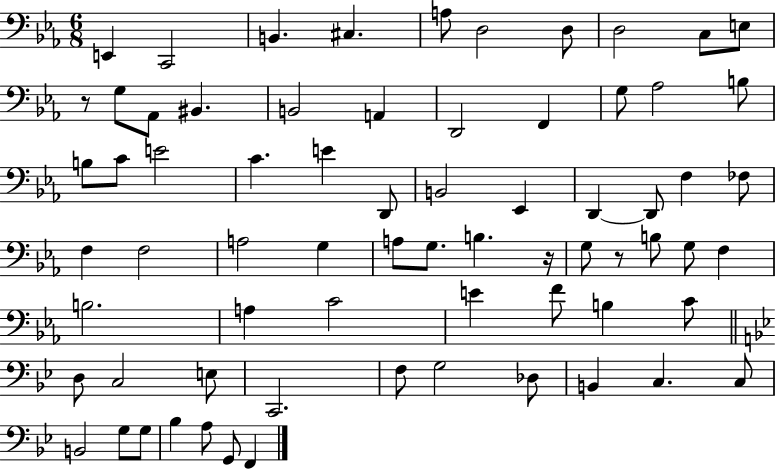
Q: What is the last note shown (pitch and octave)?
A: F2